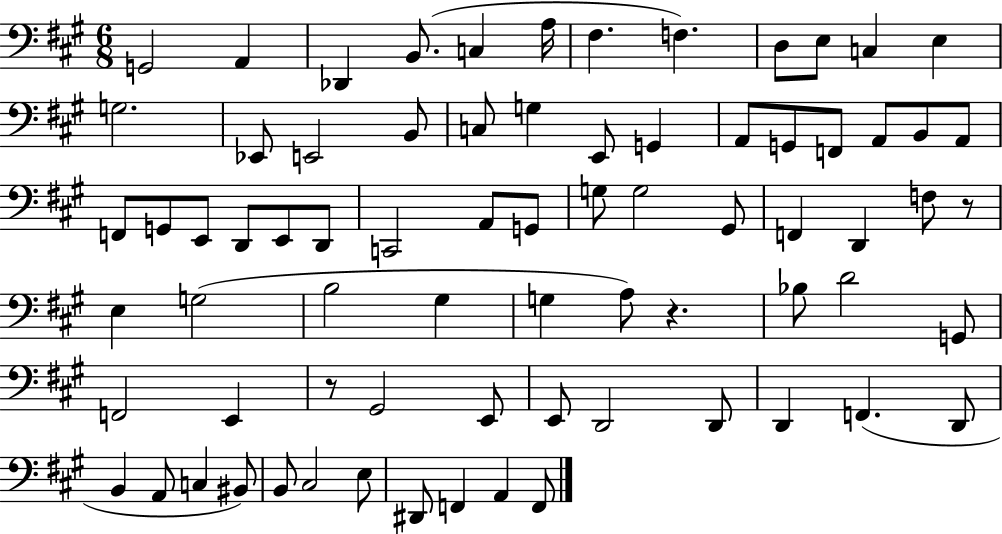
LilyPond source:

{
  \clef bass
  \numericTimeSignature
  \time 6/8
  \key a \major
  g,2 a,4 | des,4 b,8.( c4 a16 | fis4. f4.) | d8 e8 c4 e4 | \break g2. | ees,8 e,2 b,8 | c8 g4 e,8 g,4 | a,8 g,8 f,8 a,8 b,8 a,8 | \break f,8 g,8 e,8 d,8 e,8 d,8 | c,2 a,8 g,8 | g8 g2 gis,8 | f,4 d,4 f8 r8 | \break e4 g2( | b2 gis4 | g4 a8) r4. | bes8 d'2 g,8 | \break f,2 e,4 | r8 gis,2 e,8 | e,8 d,2 d,8 | d,4 f,4.( d,8 | \break b,4 a,8 c4 bis,8) | b,8 cis2 e8 | dis,8 f,4 a,4 f,8 | \bar "|."
}